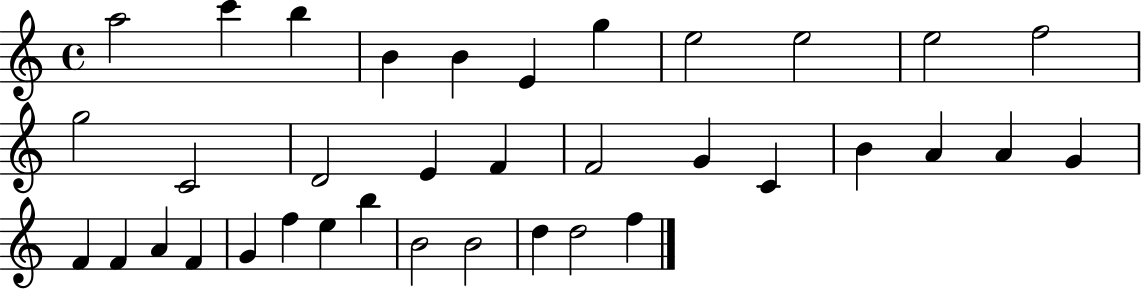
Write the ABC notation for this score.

X:1
T:
M:C
L:1/8
K:C
a4 c'2 b2 | B2 B2 E2 g2 | e4 e4 | e4 f4 |
g4 C4 | D4 E2 F2 | F4 G2 C2 | B2 A2 A2 G2 |
F2 F2 A2 F2 | G2 f2 e2 b2 | B4 B4 | d2 d4 f2 |]